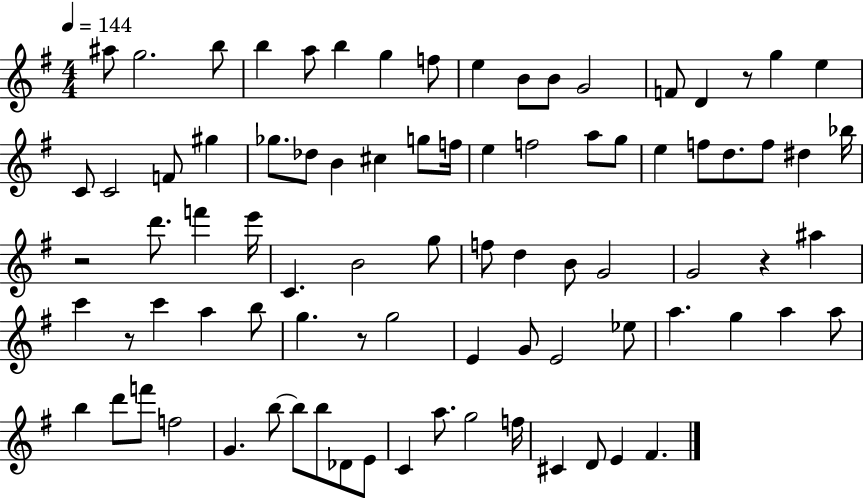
{
  \clef treble
  \numericTimeSignature
  \time 4/4
  \key g \major
  \tempo 4 = 144
  ais''8 g''2. b''8 | b''4 a''8 b''4 g''4 f''8 | e''4 b'8 b'8 g'2 | f'8 d'4 r8 g''4 e''4 | \break c'8 c'2 f'8 gis''4 | ges''8. des''8 b'4 cis''4 g''8 f''16 | e''4 f''2 a''8 g''8 | e''4 f''8 d''8. f''8 dis''4 bes''16 | \break r2 d'''8. f'''4 e'''16 | c'4. b'2 g''8 | f''8 d''4 b'8 g'2 | g'2 r4 ais''4 | \break c'''4 r8 c'''4 a''4 b''8 | g''4. r8 g''2 | e'4 g'8 e'2 ees''8 | a''4. g''4 a''4 a''8 | \break b''4 d'''8 f'''8 f''2 | g'4. b''8~ b''8 b''8 des'8 e'8 | c'4 a''8. g''2 f''16 | cis'4 d'8 e'4 fis'4. | \break \bar "|."
}